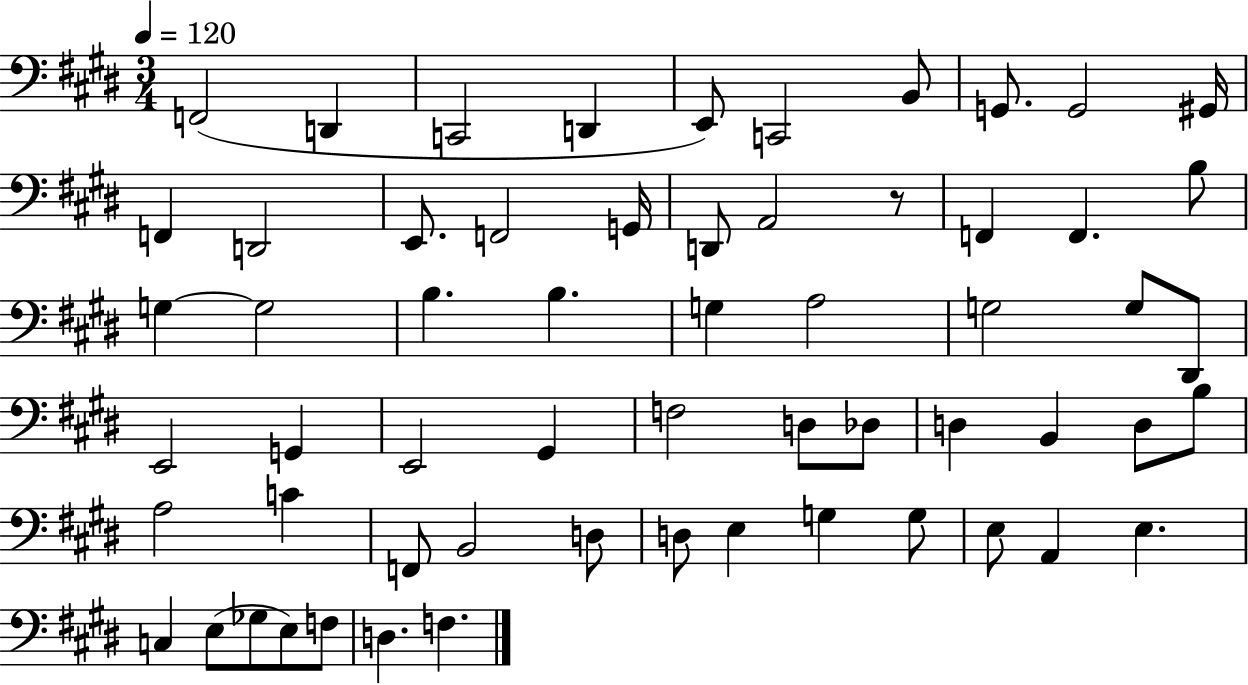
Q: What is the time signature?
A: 3/4